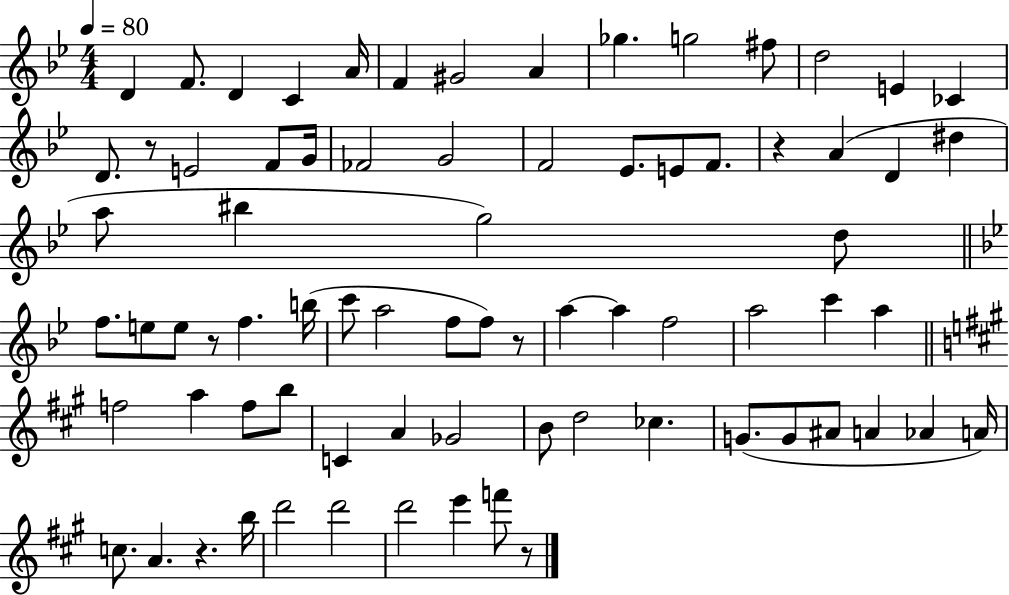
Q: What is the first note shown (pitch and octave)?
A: D4